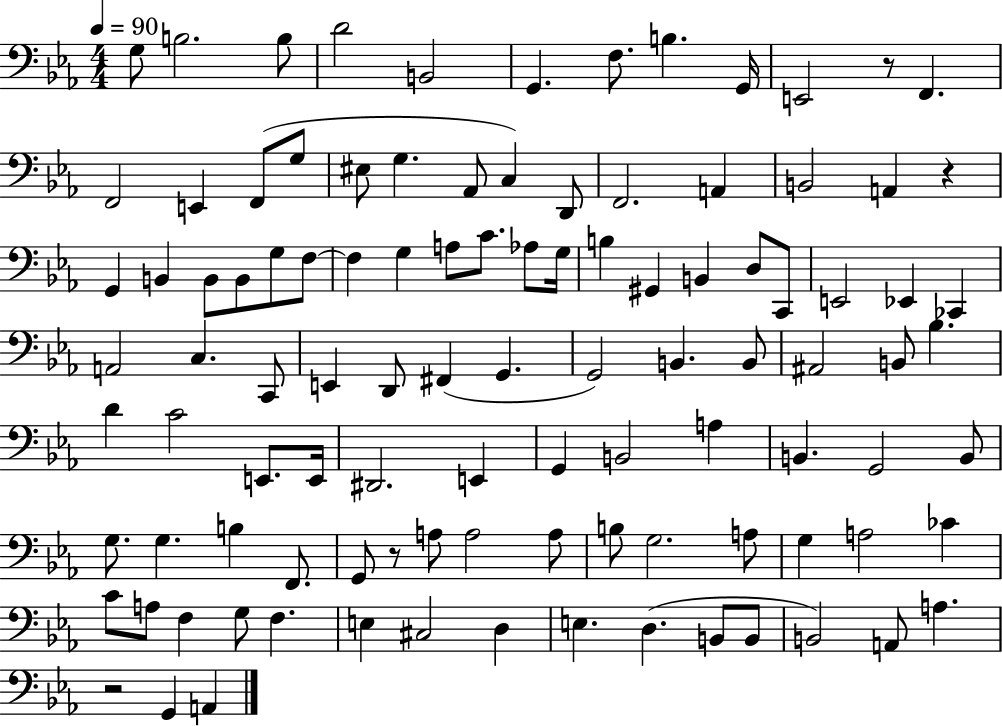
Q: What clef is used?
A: bass